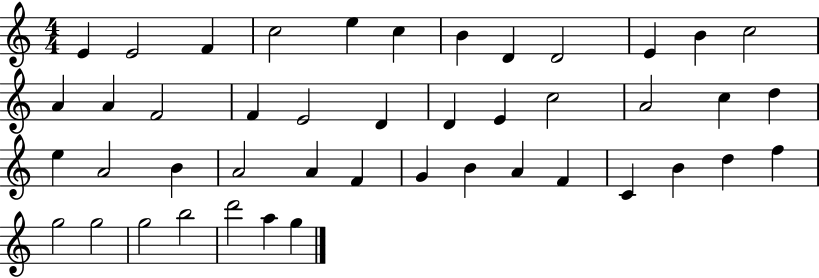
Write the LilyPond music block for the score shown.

{
  \clef treble
  \numericTimeSignature
  \time 4/4
  \key c \major
  e'4 e'2 f'4 | c''2 e''4 c''4 | b'4 d'4 d'2 | e'4 b'4 c''2 | \break a'4 a'4 f'2 | f'4 e'2 d'4 | d'4 e'4 c''2 | a'2 c''4 d''4 | \break e''4 a'2 b'4 | a'2 a'4 f'4 | g'4 b'4 a'4 f'4 | c'4 b'4 d''4 f''4 | \break g''2 g''2 | g''2 b''2 | d'''2 a''4 g''4 | \bar "|."
}